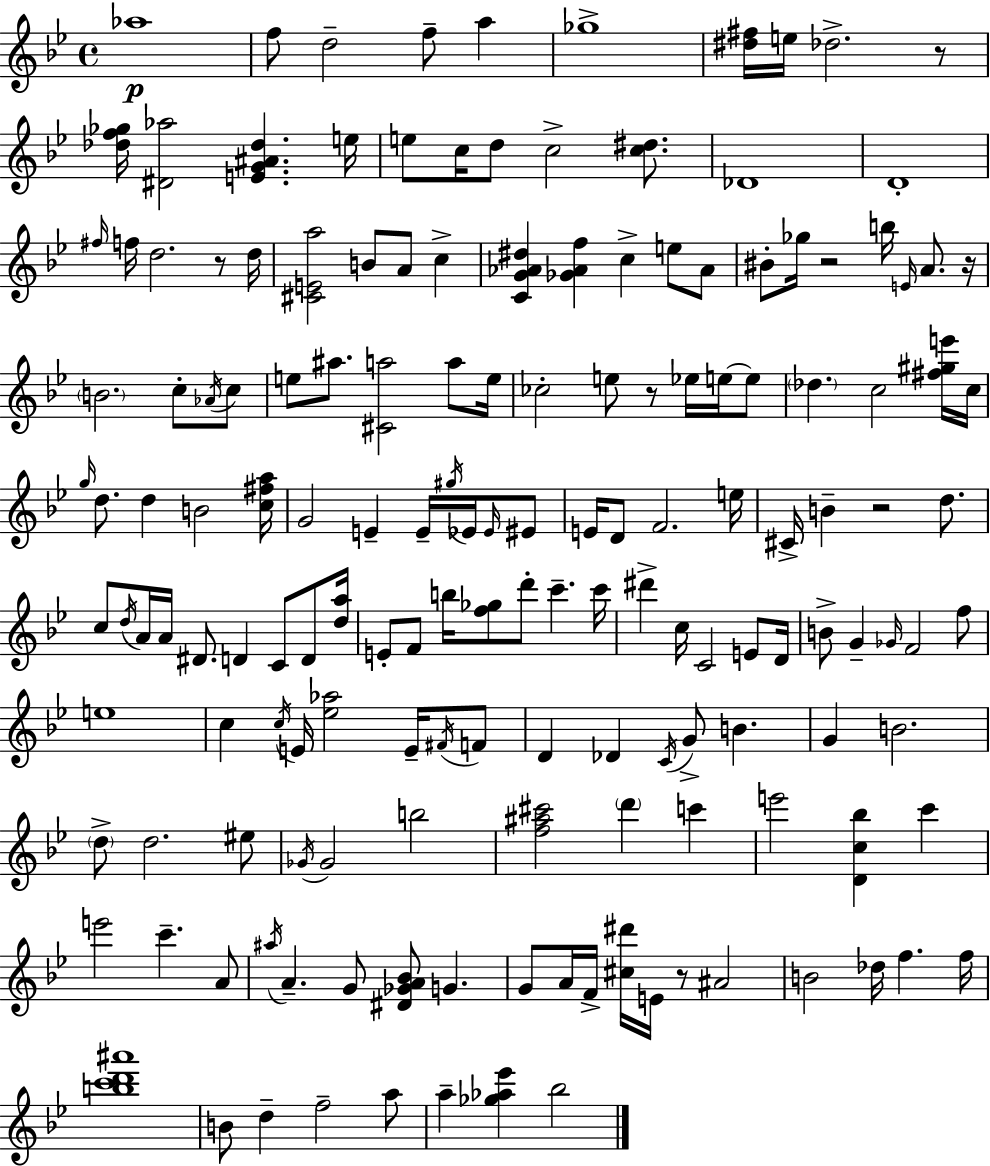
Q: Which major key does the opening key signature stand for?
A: Bb major